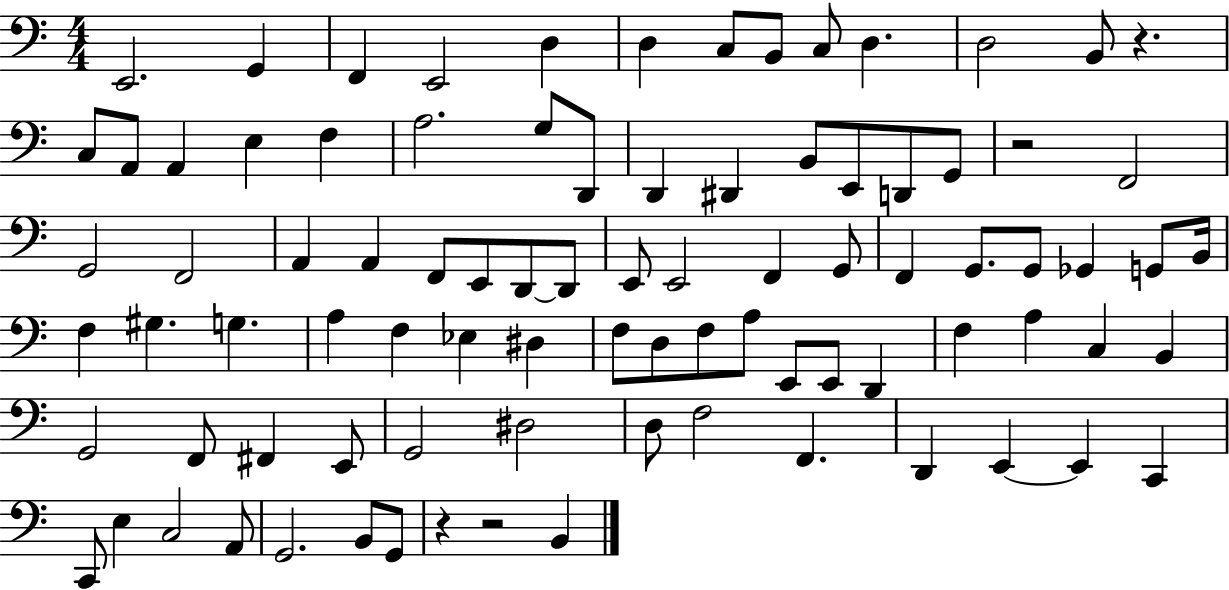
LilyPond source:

{
  \clef bass
  \numericTimeSignature
  \time 4/4
  \key c \major
  e,2. g,4 | f,4 e,2 d4 | d4 c8 b,8 c8 d4. | d2 b,8 r4. | \break c8 a,8 a,4 e4 f4 | a2. g8 d,8 | d,4 dis,4 b,8 e,8 d,8 g,8 | r2 f,2 | \break g,2 f,2 | a,4 a,4 f,8 e,8 d,8~ d,8 | e,8 e,2 f,4 g,8 | f,4 g,8. g,8 ges,4 g,8 b,16 | \break f4 gis4. g4. | a4 f4 ees4 dis4 | f8 d8 f8 a8 e,8 e,8 d,4 | f4 a4 c4 b,4 | \break g,2 f,8 fis,4 e,8 | g,2 dis2 | d8 f2 f,4. | d,4 e,4~ e,4 c,4 | \break c,8 e4 c2 a,8 | g,2. b,8 g,8 | r4 r2 b,4 | \bar "|."
}